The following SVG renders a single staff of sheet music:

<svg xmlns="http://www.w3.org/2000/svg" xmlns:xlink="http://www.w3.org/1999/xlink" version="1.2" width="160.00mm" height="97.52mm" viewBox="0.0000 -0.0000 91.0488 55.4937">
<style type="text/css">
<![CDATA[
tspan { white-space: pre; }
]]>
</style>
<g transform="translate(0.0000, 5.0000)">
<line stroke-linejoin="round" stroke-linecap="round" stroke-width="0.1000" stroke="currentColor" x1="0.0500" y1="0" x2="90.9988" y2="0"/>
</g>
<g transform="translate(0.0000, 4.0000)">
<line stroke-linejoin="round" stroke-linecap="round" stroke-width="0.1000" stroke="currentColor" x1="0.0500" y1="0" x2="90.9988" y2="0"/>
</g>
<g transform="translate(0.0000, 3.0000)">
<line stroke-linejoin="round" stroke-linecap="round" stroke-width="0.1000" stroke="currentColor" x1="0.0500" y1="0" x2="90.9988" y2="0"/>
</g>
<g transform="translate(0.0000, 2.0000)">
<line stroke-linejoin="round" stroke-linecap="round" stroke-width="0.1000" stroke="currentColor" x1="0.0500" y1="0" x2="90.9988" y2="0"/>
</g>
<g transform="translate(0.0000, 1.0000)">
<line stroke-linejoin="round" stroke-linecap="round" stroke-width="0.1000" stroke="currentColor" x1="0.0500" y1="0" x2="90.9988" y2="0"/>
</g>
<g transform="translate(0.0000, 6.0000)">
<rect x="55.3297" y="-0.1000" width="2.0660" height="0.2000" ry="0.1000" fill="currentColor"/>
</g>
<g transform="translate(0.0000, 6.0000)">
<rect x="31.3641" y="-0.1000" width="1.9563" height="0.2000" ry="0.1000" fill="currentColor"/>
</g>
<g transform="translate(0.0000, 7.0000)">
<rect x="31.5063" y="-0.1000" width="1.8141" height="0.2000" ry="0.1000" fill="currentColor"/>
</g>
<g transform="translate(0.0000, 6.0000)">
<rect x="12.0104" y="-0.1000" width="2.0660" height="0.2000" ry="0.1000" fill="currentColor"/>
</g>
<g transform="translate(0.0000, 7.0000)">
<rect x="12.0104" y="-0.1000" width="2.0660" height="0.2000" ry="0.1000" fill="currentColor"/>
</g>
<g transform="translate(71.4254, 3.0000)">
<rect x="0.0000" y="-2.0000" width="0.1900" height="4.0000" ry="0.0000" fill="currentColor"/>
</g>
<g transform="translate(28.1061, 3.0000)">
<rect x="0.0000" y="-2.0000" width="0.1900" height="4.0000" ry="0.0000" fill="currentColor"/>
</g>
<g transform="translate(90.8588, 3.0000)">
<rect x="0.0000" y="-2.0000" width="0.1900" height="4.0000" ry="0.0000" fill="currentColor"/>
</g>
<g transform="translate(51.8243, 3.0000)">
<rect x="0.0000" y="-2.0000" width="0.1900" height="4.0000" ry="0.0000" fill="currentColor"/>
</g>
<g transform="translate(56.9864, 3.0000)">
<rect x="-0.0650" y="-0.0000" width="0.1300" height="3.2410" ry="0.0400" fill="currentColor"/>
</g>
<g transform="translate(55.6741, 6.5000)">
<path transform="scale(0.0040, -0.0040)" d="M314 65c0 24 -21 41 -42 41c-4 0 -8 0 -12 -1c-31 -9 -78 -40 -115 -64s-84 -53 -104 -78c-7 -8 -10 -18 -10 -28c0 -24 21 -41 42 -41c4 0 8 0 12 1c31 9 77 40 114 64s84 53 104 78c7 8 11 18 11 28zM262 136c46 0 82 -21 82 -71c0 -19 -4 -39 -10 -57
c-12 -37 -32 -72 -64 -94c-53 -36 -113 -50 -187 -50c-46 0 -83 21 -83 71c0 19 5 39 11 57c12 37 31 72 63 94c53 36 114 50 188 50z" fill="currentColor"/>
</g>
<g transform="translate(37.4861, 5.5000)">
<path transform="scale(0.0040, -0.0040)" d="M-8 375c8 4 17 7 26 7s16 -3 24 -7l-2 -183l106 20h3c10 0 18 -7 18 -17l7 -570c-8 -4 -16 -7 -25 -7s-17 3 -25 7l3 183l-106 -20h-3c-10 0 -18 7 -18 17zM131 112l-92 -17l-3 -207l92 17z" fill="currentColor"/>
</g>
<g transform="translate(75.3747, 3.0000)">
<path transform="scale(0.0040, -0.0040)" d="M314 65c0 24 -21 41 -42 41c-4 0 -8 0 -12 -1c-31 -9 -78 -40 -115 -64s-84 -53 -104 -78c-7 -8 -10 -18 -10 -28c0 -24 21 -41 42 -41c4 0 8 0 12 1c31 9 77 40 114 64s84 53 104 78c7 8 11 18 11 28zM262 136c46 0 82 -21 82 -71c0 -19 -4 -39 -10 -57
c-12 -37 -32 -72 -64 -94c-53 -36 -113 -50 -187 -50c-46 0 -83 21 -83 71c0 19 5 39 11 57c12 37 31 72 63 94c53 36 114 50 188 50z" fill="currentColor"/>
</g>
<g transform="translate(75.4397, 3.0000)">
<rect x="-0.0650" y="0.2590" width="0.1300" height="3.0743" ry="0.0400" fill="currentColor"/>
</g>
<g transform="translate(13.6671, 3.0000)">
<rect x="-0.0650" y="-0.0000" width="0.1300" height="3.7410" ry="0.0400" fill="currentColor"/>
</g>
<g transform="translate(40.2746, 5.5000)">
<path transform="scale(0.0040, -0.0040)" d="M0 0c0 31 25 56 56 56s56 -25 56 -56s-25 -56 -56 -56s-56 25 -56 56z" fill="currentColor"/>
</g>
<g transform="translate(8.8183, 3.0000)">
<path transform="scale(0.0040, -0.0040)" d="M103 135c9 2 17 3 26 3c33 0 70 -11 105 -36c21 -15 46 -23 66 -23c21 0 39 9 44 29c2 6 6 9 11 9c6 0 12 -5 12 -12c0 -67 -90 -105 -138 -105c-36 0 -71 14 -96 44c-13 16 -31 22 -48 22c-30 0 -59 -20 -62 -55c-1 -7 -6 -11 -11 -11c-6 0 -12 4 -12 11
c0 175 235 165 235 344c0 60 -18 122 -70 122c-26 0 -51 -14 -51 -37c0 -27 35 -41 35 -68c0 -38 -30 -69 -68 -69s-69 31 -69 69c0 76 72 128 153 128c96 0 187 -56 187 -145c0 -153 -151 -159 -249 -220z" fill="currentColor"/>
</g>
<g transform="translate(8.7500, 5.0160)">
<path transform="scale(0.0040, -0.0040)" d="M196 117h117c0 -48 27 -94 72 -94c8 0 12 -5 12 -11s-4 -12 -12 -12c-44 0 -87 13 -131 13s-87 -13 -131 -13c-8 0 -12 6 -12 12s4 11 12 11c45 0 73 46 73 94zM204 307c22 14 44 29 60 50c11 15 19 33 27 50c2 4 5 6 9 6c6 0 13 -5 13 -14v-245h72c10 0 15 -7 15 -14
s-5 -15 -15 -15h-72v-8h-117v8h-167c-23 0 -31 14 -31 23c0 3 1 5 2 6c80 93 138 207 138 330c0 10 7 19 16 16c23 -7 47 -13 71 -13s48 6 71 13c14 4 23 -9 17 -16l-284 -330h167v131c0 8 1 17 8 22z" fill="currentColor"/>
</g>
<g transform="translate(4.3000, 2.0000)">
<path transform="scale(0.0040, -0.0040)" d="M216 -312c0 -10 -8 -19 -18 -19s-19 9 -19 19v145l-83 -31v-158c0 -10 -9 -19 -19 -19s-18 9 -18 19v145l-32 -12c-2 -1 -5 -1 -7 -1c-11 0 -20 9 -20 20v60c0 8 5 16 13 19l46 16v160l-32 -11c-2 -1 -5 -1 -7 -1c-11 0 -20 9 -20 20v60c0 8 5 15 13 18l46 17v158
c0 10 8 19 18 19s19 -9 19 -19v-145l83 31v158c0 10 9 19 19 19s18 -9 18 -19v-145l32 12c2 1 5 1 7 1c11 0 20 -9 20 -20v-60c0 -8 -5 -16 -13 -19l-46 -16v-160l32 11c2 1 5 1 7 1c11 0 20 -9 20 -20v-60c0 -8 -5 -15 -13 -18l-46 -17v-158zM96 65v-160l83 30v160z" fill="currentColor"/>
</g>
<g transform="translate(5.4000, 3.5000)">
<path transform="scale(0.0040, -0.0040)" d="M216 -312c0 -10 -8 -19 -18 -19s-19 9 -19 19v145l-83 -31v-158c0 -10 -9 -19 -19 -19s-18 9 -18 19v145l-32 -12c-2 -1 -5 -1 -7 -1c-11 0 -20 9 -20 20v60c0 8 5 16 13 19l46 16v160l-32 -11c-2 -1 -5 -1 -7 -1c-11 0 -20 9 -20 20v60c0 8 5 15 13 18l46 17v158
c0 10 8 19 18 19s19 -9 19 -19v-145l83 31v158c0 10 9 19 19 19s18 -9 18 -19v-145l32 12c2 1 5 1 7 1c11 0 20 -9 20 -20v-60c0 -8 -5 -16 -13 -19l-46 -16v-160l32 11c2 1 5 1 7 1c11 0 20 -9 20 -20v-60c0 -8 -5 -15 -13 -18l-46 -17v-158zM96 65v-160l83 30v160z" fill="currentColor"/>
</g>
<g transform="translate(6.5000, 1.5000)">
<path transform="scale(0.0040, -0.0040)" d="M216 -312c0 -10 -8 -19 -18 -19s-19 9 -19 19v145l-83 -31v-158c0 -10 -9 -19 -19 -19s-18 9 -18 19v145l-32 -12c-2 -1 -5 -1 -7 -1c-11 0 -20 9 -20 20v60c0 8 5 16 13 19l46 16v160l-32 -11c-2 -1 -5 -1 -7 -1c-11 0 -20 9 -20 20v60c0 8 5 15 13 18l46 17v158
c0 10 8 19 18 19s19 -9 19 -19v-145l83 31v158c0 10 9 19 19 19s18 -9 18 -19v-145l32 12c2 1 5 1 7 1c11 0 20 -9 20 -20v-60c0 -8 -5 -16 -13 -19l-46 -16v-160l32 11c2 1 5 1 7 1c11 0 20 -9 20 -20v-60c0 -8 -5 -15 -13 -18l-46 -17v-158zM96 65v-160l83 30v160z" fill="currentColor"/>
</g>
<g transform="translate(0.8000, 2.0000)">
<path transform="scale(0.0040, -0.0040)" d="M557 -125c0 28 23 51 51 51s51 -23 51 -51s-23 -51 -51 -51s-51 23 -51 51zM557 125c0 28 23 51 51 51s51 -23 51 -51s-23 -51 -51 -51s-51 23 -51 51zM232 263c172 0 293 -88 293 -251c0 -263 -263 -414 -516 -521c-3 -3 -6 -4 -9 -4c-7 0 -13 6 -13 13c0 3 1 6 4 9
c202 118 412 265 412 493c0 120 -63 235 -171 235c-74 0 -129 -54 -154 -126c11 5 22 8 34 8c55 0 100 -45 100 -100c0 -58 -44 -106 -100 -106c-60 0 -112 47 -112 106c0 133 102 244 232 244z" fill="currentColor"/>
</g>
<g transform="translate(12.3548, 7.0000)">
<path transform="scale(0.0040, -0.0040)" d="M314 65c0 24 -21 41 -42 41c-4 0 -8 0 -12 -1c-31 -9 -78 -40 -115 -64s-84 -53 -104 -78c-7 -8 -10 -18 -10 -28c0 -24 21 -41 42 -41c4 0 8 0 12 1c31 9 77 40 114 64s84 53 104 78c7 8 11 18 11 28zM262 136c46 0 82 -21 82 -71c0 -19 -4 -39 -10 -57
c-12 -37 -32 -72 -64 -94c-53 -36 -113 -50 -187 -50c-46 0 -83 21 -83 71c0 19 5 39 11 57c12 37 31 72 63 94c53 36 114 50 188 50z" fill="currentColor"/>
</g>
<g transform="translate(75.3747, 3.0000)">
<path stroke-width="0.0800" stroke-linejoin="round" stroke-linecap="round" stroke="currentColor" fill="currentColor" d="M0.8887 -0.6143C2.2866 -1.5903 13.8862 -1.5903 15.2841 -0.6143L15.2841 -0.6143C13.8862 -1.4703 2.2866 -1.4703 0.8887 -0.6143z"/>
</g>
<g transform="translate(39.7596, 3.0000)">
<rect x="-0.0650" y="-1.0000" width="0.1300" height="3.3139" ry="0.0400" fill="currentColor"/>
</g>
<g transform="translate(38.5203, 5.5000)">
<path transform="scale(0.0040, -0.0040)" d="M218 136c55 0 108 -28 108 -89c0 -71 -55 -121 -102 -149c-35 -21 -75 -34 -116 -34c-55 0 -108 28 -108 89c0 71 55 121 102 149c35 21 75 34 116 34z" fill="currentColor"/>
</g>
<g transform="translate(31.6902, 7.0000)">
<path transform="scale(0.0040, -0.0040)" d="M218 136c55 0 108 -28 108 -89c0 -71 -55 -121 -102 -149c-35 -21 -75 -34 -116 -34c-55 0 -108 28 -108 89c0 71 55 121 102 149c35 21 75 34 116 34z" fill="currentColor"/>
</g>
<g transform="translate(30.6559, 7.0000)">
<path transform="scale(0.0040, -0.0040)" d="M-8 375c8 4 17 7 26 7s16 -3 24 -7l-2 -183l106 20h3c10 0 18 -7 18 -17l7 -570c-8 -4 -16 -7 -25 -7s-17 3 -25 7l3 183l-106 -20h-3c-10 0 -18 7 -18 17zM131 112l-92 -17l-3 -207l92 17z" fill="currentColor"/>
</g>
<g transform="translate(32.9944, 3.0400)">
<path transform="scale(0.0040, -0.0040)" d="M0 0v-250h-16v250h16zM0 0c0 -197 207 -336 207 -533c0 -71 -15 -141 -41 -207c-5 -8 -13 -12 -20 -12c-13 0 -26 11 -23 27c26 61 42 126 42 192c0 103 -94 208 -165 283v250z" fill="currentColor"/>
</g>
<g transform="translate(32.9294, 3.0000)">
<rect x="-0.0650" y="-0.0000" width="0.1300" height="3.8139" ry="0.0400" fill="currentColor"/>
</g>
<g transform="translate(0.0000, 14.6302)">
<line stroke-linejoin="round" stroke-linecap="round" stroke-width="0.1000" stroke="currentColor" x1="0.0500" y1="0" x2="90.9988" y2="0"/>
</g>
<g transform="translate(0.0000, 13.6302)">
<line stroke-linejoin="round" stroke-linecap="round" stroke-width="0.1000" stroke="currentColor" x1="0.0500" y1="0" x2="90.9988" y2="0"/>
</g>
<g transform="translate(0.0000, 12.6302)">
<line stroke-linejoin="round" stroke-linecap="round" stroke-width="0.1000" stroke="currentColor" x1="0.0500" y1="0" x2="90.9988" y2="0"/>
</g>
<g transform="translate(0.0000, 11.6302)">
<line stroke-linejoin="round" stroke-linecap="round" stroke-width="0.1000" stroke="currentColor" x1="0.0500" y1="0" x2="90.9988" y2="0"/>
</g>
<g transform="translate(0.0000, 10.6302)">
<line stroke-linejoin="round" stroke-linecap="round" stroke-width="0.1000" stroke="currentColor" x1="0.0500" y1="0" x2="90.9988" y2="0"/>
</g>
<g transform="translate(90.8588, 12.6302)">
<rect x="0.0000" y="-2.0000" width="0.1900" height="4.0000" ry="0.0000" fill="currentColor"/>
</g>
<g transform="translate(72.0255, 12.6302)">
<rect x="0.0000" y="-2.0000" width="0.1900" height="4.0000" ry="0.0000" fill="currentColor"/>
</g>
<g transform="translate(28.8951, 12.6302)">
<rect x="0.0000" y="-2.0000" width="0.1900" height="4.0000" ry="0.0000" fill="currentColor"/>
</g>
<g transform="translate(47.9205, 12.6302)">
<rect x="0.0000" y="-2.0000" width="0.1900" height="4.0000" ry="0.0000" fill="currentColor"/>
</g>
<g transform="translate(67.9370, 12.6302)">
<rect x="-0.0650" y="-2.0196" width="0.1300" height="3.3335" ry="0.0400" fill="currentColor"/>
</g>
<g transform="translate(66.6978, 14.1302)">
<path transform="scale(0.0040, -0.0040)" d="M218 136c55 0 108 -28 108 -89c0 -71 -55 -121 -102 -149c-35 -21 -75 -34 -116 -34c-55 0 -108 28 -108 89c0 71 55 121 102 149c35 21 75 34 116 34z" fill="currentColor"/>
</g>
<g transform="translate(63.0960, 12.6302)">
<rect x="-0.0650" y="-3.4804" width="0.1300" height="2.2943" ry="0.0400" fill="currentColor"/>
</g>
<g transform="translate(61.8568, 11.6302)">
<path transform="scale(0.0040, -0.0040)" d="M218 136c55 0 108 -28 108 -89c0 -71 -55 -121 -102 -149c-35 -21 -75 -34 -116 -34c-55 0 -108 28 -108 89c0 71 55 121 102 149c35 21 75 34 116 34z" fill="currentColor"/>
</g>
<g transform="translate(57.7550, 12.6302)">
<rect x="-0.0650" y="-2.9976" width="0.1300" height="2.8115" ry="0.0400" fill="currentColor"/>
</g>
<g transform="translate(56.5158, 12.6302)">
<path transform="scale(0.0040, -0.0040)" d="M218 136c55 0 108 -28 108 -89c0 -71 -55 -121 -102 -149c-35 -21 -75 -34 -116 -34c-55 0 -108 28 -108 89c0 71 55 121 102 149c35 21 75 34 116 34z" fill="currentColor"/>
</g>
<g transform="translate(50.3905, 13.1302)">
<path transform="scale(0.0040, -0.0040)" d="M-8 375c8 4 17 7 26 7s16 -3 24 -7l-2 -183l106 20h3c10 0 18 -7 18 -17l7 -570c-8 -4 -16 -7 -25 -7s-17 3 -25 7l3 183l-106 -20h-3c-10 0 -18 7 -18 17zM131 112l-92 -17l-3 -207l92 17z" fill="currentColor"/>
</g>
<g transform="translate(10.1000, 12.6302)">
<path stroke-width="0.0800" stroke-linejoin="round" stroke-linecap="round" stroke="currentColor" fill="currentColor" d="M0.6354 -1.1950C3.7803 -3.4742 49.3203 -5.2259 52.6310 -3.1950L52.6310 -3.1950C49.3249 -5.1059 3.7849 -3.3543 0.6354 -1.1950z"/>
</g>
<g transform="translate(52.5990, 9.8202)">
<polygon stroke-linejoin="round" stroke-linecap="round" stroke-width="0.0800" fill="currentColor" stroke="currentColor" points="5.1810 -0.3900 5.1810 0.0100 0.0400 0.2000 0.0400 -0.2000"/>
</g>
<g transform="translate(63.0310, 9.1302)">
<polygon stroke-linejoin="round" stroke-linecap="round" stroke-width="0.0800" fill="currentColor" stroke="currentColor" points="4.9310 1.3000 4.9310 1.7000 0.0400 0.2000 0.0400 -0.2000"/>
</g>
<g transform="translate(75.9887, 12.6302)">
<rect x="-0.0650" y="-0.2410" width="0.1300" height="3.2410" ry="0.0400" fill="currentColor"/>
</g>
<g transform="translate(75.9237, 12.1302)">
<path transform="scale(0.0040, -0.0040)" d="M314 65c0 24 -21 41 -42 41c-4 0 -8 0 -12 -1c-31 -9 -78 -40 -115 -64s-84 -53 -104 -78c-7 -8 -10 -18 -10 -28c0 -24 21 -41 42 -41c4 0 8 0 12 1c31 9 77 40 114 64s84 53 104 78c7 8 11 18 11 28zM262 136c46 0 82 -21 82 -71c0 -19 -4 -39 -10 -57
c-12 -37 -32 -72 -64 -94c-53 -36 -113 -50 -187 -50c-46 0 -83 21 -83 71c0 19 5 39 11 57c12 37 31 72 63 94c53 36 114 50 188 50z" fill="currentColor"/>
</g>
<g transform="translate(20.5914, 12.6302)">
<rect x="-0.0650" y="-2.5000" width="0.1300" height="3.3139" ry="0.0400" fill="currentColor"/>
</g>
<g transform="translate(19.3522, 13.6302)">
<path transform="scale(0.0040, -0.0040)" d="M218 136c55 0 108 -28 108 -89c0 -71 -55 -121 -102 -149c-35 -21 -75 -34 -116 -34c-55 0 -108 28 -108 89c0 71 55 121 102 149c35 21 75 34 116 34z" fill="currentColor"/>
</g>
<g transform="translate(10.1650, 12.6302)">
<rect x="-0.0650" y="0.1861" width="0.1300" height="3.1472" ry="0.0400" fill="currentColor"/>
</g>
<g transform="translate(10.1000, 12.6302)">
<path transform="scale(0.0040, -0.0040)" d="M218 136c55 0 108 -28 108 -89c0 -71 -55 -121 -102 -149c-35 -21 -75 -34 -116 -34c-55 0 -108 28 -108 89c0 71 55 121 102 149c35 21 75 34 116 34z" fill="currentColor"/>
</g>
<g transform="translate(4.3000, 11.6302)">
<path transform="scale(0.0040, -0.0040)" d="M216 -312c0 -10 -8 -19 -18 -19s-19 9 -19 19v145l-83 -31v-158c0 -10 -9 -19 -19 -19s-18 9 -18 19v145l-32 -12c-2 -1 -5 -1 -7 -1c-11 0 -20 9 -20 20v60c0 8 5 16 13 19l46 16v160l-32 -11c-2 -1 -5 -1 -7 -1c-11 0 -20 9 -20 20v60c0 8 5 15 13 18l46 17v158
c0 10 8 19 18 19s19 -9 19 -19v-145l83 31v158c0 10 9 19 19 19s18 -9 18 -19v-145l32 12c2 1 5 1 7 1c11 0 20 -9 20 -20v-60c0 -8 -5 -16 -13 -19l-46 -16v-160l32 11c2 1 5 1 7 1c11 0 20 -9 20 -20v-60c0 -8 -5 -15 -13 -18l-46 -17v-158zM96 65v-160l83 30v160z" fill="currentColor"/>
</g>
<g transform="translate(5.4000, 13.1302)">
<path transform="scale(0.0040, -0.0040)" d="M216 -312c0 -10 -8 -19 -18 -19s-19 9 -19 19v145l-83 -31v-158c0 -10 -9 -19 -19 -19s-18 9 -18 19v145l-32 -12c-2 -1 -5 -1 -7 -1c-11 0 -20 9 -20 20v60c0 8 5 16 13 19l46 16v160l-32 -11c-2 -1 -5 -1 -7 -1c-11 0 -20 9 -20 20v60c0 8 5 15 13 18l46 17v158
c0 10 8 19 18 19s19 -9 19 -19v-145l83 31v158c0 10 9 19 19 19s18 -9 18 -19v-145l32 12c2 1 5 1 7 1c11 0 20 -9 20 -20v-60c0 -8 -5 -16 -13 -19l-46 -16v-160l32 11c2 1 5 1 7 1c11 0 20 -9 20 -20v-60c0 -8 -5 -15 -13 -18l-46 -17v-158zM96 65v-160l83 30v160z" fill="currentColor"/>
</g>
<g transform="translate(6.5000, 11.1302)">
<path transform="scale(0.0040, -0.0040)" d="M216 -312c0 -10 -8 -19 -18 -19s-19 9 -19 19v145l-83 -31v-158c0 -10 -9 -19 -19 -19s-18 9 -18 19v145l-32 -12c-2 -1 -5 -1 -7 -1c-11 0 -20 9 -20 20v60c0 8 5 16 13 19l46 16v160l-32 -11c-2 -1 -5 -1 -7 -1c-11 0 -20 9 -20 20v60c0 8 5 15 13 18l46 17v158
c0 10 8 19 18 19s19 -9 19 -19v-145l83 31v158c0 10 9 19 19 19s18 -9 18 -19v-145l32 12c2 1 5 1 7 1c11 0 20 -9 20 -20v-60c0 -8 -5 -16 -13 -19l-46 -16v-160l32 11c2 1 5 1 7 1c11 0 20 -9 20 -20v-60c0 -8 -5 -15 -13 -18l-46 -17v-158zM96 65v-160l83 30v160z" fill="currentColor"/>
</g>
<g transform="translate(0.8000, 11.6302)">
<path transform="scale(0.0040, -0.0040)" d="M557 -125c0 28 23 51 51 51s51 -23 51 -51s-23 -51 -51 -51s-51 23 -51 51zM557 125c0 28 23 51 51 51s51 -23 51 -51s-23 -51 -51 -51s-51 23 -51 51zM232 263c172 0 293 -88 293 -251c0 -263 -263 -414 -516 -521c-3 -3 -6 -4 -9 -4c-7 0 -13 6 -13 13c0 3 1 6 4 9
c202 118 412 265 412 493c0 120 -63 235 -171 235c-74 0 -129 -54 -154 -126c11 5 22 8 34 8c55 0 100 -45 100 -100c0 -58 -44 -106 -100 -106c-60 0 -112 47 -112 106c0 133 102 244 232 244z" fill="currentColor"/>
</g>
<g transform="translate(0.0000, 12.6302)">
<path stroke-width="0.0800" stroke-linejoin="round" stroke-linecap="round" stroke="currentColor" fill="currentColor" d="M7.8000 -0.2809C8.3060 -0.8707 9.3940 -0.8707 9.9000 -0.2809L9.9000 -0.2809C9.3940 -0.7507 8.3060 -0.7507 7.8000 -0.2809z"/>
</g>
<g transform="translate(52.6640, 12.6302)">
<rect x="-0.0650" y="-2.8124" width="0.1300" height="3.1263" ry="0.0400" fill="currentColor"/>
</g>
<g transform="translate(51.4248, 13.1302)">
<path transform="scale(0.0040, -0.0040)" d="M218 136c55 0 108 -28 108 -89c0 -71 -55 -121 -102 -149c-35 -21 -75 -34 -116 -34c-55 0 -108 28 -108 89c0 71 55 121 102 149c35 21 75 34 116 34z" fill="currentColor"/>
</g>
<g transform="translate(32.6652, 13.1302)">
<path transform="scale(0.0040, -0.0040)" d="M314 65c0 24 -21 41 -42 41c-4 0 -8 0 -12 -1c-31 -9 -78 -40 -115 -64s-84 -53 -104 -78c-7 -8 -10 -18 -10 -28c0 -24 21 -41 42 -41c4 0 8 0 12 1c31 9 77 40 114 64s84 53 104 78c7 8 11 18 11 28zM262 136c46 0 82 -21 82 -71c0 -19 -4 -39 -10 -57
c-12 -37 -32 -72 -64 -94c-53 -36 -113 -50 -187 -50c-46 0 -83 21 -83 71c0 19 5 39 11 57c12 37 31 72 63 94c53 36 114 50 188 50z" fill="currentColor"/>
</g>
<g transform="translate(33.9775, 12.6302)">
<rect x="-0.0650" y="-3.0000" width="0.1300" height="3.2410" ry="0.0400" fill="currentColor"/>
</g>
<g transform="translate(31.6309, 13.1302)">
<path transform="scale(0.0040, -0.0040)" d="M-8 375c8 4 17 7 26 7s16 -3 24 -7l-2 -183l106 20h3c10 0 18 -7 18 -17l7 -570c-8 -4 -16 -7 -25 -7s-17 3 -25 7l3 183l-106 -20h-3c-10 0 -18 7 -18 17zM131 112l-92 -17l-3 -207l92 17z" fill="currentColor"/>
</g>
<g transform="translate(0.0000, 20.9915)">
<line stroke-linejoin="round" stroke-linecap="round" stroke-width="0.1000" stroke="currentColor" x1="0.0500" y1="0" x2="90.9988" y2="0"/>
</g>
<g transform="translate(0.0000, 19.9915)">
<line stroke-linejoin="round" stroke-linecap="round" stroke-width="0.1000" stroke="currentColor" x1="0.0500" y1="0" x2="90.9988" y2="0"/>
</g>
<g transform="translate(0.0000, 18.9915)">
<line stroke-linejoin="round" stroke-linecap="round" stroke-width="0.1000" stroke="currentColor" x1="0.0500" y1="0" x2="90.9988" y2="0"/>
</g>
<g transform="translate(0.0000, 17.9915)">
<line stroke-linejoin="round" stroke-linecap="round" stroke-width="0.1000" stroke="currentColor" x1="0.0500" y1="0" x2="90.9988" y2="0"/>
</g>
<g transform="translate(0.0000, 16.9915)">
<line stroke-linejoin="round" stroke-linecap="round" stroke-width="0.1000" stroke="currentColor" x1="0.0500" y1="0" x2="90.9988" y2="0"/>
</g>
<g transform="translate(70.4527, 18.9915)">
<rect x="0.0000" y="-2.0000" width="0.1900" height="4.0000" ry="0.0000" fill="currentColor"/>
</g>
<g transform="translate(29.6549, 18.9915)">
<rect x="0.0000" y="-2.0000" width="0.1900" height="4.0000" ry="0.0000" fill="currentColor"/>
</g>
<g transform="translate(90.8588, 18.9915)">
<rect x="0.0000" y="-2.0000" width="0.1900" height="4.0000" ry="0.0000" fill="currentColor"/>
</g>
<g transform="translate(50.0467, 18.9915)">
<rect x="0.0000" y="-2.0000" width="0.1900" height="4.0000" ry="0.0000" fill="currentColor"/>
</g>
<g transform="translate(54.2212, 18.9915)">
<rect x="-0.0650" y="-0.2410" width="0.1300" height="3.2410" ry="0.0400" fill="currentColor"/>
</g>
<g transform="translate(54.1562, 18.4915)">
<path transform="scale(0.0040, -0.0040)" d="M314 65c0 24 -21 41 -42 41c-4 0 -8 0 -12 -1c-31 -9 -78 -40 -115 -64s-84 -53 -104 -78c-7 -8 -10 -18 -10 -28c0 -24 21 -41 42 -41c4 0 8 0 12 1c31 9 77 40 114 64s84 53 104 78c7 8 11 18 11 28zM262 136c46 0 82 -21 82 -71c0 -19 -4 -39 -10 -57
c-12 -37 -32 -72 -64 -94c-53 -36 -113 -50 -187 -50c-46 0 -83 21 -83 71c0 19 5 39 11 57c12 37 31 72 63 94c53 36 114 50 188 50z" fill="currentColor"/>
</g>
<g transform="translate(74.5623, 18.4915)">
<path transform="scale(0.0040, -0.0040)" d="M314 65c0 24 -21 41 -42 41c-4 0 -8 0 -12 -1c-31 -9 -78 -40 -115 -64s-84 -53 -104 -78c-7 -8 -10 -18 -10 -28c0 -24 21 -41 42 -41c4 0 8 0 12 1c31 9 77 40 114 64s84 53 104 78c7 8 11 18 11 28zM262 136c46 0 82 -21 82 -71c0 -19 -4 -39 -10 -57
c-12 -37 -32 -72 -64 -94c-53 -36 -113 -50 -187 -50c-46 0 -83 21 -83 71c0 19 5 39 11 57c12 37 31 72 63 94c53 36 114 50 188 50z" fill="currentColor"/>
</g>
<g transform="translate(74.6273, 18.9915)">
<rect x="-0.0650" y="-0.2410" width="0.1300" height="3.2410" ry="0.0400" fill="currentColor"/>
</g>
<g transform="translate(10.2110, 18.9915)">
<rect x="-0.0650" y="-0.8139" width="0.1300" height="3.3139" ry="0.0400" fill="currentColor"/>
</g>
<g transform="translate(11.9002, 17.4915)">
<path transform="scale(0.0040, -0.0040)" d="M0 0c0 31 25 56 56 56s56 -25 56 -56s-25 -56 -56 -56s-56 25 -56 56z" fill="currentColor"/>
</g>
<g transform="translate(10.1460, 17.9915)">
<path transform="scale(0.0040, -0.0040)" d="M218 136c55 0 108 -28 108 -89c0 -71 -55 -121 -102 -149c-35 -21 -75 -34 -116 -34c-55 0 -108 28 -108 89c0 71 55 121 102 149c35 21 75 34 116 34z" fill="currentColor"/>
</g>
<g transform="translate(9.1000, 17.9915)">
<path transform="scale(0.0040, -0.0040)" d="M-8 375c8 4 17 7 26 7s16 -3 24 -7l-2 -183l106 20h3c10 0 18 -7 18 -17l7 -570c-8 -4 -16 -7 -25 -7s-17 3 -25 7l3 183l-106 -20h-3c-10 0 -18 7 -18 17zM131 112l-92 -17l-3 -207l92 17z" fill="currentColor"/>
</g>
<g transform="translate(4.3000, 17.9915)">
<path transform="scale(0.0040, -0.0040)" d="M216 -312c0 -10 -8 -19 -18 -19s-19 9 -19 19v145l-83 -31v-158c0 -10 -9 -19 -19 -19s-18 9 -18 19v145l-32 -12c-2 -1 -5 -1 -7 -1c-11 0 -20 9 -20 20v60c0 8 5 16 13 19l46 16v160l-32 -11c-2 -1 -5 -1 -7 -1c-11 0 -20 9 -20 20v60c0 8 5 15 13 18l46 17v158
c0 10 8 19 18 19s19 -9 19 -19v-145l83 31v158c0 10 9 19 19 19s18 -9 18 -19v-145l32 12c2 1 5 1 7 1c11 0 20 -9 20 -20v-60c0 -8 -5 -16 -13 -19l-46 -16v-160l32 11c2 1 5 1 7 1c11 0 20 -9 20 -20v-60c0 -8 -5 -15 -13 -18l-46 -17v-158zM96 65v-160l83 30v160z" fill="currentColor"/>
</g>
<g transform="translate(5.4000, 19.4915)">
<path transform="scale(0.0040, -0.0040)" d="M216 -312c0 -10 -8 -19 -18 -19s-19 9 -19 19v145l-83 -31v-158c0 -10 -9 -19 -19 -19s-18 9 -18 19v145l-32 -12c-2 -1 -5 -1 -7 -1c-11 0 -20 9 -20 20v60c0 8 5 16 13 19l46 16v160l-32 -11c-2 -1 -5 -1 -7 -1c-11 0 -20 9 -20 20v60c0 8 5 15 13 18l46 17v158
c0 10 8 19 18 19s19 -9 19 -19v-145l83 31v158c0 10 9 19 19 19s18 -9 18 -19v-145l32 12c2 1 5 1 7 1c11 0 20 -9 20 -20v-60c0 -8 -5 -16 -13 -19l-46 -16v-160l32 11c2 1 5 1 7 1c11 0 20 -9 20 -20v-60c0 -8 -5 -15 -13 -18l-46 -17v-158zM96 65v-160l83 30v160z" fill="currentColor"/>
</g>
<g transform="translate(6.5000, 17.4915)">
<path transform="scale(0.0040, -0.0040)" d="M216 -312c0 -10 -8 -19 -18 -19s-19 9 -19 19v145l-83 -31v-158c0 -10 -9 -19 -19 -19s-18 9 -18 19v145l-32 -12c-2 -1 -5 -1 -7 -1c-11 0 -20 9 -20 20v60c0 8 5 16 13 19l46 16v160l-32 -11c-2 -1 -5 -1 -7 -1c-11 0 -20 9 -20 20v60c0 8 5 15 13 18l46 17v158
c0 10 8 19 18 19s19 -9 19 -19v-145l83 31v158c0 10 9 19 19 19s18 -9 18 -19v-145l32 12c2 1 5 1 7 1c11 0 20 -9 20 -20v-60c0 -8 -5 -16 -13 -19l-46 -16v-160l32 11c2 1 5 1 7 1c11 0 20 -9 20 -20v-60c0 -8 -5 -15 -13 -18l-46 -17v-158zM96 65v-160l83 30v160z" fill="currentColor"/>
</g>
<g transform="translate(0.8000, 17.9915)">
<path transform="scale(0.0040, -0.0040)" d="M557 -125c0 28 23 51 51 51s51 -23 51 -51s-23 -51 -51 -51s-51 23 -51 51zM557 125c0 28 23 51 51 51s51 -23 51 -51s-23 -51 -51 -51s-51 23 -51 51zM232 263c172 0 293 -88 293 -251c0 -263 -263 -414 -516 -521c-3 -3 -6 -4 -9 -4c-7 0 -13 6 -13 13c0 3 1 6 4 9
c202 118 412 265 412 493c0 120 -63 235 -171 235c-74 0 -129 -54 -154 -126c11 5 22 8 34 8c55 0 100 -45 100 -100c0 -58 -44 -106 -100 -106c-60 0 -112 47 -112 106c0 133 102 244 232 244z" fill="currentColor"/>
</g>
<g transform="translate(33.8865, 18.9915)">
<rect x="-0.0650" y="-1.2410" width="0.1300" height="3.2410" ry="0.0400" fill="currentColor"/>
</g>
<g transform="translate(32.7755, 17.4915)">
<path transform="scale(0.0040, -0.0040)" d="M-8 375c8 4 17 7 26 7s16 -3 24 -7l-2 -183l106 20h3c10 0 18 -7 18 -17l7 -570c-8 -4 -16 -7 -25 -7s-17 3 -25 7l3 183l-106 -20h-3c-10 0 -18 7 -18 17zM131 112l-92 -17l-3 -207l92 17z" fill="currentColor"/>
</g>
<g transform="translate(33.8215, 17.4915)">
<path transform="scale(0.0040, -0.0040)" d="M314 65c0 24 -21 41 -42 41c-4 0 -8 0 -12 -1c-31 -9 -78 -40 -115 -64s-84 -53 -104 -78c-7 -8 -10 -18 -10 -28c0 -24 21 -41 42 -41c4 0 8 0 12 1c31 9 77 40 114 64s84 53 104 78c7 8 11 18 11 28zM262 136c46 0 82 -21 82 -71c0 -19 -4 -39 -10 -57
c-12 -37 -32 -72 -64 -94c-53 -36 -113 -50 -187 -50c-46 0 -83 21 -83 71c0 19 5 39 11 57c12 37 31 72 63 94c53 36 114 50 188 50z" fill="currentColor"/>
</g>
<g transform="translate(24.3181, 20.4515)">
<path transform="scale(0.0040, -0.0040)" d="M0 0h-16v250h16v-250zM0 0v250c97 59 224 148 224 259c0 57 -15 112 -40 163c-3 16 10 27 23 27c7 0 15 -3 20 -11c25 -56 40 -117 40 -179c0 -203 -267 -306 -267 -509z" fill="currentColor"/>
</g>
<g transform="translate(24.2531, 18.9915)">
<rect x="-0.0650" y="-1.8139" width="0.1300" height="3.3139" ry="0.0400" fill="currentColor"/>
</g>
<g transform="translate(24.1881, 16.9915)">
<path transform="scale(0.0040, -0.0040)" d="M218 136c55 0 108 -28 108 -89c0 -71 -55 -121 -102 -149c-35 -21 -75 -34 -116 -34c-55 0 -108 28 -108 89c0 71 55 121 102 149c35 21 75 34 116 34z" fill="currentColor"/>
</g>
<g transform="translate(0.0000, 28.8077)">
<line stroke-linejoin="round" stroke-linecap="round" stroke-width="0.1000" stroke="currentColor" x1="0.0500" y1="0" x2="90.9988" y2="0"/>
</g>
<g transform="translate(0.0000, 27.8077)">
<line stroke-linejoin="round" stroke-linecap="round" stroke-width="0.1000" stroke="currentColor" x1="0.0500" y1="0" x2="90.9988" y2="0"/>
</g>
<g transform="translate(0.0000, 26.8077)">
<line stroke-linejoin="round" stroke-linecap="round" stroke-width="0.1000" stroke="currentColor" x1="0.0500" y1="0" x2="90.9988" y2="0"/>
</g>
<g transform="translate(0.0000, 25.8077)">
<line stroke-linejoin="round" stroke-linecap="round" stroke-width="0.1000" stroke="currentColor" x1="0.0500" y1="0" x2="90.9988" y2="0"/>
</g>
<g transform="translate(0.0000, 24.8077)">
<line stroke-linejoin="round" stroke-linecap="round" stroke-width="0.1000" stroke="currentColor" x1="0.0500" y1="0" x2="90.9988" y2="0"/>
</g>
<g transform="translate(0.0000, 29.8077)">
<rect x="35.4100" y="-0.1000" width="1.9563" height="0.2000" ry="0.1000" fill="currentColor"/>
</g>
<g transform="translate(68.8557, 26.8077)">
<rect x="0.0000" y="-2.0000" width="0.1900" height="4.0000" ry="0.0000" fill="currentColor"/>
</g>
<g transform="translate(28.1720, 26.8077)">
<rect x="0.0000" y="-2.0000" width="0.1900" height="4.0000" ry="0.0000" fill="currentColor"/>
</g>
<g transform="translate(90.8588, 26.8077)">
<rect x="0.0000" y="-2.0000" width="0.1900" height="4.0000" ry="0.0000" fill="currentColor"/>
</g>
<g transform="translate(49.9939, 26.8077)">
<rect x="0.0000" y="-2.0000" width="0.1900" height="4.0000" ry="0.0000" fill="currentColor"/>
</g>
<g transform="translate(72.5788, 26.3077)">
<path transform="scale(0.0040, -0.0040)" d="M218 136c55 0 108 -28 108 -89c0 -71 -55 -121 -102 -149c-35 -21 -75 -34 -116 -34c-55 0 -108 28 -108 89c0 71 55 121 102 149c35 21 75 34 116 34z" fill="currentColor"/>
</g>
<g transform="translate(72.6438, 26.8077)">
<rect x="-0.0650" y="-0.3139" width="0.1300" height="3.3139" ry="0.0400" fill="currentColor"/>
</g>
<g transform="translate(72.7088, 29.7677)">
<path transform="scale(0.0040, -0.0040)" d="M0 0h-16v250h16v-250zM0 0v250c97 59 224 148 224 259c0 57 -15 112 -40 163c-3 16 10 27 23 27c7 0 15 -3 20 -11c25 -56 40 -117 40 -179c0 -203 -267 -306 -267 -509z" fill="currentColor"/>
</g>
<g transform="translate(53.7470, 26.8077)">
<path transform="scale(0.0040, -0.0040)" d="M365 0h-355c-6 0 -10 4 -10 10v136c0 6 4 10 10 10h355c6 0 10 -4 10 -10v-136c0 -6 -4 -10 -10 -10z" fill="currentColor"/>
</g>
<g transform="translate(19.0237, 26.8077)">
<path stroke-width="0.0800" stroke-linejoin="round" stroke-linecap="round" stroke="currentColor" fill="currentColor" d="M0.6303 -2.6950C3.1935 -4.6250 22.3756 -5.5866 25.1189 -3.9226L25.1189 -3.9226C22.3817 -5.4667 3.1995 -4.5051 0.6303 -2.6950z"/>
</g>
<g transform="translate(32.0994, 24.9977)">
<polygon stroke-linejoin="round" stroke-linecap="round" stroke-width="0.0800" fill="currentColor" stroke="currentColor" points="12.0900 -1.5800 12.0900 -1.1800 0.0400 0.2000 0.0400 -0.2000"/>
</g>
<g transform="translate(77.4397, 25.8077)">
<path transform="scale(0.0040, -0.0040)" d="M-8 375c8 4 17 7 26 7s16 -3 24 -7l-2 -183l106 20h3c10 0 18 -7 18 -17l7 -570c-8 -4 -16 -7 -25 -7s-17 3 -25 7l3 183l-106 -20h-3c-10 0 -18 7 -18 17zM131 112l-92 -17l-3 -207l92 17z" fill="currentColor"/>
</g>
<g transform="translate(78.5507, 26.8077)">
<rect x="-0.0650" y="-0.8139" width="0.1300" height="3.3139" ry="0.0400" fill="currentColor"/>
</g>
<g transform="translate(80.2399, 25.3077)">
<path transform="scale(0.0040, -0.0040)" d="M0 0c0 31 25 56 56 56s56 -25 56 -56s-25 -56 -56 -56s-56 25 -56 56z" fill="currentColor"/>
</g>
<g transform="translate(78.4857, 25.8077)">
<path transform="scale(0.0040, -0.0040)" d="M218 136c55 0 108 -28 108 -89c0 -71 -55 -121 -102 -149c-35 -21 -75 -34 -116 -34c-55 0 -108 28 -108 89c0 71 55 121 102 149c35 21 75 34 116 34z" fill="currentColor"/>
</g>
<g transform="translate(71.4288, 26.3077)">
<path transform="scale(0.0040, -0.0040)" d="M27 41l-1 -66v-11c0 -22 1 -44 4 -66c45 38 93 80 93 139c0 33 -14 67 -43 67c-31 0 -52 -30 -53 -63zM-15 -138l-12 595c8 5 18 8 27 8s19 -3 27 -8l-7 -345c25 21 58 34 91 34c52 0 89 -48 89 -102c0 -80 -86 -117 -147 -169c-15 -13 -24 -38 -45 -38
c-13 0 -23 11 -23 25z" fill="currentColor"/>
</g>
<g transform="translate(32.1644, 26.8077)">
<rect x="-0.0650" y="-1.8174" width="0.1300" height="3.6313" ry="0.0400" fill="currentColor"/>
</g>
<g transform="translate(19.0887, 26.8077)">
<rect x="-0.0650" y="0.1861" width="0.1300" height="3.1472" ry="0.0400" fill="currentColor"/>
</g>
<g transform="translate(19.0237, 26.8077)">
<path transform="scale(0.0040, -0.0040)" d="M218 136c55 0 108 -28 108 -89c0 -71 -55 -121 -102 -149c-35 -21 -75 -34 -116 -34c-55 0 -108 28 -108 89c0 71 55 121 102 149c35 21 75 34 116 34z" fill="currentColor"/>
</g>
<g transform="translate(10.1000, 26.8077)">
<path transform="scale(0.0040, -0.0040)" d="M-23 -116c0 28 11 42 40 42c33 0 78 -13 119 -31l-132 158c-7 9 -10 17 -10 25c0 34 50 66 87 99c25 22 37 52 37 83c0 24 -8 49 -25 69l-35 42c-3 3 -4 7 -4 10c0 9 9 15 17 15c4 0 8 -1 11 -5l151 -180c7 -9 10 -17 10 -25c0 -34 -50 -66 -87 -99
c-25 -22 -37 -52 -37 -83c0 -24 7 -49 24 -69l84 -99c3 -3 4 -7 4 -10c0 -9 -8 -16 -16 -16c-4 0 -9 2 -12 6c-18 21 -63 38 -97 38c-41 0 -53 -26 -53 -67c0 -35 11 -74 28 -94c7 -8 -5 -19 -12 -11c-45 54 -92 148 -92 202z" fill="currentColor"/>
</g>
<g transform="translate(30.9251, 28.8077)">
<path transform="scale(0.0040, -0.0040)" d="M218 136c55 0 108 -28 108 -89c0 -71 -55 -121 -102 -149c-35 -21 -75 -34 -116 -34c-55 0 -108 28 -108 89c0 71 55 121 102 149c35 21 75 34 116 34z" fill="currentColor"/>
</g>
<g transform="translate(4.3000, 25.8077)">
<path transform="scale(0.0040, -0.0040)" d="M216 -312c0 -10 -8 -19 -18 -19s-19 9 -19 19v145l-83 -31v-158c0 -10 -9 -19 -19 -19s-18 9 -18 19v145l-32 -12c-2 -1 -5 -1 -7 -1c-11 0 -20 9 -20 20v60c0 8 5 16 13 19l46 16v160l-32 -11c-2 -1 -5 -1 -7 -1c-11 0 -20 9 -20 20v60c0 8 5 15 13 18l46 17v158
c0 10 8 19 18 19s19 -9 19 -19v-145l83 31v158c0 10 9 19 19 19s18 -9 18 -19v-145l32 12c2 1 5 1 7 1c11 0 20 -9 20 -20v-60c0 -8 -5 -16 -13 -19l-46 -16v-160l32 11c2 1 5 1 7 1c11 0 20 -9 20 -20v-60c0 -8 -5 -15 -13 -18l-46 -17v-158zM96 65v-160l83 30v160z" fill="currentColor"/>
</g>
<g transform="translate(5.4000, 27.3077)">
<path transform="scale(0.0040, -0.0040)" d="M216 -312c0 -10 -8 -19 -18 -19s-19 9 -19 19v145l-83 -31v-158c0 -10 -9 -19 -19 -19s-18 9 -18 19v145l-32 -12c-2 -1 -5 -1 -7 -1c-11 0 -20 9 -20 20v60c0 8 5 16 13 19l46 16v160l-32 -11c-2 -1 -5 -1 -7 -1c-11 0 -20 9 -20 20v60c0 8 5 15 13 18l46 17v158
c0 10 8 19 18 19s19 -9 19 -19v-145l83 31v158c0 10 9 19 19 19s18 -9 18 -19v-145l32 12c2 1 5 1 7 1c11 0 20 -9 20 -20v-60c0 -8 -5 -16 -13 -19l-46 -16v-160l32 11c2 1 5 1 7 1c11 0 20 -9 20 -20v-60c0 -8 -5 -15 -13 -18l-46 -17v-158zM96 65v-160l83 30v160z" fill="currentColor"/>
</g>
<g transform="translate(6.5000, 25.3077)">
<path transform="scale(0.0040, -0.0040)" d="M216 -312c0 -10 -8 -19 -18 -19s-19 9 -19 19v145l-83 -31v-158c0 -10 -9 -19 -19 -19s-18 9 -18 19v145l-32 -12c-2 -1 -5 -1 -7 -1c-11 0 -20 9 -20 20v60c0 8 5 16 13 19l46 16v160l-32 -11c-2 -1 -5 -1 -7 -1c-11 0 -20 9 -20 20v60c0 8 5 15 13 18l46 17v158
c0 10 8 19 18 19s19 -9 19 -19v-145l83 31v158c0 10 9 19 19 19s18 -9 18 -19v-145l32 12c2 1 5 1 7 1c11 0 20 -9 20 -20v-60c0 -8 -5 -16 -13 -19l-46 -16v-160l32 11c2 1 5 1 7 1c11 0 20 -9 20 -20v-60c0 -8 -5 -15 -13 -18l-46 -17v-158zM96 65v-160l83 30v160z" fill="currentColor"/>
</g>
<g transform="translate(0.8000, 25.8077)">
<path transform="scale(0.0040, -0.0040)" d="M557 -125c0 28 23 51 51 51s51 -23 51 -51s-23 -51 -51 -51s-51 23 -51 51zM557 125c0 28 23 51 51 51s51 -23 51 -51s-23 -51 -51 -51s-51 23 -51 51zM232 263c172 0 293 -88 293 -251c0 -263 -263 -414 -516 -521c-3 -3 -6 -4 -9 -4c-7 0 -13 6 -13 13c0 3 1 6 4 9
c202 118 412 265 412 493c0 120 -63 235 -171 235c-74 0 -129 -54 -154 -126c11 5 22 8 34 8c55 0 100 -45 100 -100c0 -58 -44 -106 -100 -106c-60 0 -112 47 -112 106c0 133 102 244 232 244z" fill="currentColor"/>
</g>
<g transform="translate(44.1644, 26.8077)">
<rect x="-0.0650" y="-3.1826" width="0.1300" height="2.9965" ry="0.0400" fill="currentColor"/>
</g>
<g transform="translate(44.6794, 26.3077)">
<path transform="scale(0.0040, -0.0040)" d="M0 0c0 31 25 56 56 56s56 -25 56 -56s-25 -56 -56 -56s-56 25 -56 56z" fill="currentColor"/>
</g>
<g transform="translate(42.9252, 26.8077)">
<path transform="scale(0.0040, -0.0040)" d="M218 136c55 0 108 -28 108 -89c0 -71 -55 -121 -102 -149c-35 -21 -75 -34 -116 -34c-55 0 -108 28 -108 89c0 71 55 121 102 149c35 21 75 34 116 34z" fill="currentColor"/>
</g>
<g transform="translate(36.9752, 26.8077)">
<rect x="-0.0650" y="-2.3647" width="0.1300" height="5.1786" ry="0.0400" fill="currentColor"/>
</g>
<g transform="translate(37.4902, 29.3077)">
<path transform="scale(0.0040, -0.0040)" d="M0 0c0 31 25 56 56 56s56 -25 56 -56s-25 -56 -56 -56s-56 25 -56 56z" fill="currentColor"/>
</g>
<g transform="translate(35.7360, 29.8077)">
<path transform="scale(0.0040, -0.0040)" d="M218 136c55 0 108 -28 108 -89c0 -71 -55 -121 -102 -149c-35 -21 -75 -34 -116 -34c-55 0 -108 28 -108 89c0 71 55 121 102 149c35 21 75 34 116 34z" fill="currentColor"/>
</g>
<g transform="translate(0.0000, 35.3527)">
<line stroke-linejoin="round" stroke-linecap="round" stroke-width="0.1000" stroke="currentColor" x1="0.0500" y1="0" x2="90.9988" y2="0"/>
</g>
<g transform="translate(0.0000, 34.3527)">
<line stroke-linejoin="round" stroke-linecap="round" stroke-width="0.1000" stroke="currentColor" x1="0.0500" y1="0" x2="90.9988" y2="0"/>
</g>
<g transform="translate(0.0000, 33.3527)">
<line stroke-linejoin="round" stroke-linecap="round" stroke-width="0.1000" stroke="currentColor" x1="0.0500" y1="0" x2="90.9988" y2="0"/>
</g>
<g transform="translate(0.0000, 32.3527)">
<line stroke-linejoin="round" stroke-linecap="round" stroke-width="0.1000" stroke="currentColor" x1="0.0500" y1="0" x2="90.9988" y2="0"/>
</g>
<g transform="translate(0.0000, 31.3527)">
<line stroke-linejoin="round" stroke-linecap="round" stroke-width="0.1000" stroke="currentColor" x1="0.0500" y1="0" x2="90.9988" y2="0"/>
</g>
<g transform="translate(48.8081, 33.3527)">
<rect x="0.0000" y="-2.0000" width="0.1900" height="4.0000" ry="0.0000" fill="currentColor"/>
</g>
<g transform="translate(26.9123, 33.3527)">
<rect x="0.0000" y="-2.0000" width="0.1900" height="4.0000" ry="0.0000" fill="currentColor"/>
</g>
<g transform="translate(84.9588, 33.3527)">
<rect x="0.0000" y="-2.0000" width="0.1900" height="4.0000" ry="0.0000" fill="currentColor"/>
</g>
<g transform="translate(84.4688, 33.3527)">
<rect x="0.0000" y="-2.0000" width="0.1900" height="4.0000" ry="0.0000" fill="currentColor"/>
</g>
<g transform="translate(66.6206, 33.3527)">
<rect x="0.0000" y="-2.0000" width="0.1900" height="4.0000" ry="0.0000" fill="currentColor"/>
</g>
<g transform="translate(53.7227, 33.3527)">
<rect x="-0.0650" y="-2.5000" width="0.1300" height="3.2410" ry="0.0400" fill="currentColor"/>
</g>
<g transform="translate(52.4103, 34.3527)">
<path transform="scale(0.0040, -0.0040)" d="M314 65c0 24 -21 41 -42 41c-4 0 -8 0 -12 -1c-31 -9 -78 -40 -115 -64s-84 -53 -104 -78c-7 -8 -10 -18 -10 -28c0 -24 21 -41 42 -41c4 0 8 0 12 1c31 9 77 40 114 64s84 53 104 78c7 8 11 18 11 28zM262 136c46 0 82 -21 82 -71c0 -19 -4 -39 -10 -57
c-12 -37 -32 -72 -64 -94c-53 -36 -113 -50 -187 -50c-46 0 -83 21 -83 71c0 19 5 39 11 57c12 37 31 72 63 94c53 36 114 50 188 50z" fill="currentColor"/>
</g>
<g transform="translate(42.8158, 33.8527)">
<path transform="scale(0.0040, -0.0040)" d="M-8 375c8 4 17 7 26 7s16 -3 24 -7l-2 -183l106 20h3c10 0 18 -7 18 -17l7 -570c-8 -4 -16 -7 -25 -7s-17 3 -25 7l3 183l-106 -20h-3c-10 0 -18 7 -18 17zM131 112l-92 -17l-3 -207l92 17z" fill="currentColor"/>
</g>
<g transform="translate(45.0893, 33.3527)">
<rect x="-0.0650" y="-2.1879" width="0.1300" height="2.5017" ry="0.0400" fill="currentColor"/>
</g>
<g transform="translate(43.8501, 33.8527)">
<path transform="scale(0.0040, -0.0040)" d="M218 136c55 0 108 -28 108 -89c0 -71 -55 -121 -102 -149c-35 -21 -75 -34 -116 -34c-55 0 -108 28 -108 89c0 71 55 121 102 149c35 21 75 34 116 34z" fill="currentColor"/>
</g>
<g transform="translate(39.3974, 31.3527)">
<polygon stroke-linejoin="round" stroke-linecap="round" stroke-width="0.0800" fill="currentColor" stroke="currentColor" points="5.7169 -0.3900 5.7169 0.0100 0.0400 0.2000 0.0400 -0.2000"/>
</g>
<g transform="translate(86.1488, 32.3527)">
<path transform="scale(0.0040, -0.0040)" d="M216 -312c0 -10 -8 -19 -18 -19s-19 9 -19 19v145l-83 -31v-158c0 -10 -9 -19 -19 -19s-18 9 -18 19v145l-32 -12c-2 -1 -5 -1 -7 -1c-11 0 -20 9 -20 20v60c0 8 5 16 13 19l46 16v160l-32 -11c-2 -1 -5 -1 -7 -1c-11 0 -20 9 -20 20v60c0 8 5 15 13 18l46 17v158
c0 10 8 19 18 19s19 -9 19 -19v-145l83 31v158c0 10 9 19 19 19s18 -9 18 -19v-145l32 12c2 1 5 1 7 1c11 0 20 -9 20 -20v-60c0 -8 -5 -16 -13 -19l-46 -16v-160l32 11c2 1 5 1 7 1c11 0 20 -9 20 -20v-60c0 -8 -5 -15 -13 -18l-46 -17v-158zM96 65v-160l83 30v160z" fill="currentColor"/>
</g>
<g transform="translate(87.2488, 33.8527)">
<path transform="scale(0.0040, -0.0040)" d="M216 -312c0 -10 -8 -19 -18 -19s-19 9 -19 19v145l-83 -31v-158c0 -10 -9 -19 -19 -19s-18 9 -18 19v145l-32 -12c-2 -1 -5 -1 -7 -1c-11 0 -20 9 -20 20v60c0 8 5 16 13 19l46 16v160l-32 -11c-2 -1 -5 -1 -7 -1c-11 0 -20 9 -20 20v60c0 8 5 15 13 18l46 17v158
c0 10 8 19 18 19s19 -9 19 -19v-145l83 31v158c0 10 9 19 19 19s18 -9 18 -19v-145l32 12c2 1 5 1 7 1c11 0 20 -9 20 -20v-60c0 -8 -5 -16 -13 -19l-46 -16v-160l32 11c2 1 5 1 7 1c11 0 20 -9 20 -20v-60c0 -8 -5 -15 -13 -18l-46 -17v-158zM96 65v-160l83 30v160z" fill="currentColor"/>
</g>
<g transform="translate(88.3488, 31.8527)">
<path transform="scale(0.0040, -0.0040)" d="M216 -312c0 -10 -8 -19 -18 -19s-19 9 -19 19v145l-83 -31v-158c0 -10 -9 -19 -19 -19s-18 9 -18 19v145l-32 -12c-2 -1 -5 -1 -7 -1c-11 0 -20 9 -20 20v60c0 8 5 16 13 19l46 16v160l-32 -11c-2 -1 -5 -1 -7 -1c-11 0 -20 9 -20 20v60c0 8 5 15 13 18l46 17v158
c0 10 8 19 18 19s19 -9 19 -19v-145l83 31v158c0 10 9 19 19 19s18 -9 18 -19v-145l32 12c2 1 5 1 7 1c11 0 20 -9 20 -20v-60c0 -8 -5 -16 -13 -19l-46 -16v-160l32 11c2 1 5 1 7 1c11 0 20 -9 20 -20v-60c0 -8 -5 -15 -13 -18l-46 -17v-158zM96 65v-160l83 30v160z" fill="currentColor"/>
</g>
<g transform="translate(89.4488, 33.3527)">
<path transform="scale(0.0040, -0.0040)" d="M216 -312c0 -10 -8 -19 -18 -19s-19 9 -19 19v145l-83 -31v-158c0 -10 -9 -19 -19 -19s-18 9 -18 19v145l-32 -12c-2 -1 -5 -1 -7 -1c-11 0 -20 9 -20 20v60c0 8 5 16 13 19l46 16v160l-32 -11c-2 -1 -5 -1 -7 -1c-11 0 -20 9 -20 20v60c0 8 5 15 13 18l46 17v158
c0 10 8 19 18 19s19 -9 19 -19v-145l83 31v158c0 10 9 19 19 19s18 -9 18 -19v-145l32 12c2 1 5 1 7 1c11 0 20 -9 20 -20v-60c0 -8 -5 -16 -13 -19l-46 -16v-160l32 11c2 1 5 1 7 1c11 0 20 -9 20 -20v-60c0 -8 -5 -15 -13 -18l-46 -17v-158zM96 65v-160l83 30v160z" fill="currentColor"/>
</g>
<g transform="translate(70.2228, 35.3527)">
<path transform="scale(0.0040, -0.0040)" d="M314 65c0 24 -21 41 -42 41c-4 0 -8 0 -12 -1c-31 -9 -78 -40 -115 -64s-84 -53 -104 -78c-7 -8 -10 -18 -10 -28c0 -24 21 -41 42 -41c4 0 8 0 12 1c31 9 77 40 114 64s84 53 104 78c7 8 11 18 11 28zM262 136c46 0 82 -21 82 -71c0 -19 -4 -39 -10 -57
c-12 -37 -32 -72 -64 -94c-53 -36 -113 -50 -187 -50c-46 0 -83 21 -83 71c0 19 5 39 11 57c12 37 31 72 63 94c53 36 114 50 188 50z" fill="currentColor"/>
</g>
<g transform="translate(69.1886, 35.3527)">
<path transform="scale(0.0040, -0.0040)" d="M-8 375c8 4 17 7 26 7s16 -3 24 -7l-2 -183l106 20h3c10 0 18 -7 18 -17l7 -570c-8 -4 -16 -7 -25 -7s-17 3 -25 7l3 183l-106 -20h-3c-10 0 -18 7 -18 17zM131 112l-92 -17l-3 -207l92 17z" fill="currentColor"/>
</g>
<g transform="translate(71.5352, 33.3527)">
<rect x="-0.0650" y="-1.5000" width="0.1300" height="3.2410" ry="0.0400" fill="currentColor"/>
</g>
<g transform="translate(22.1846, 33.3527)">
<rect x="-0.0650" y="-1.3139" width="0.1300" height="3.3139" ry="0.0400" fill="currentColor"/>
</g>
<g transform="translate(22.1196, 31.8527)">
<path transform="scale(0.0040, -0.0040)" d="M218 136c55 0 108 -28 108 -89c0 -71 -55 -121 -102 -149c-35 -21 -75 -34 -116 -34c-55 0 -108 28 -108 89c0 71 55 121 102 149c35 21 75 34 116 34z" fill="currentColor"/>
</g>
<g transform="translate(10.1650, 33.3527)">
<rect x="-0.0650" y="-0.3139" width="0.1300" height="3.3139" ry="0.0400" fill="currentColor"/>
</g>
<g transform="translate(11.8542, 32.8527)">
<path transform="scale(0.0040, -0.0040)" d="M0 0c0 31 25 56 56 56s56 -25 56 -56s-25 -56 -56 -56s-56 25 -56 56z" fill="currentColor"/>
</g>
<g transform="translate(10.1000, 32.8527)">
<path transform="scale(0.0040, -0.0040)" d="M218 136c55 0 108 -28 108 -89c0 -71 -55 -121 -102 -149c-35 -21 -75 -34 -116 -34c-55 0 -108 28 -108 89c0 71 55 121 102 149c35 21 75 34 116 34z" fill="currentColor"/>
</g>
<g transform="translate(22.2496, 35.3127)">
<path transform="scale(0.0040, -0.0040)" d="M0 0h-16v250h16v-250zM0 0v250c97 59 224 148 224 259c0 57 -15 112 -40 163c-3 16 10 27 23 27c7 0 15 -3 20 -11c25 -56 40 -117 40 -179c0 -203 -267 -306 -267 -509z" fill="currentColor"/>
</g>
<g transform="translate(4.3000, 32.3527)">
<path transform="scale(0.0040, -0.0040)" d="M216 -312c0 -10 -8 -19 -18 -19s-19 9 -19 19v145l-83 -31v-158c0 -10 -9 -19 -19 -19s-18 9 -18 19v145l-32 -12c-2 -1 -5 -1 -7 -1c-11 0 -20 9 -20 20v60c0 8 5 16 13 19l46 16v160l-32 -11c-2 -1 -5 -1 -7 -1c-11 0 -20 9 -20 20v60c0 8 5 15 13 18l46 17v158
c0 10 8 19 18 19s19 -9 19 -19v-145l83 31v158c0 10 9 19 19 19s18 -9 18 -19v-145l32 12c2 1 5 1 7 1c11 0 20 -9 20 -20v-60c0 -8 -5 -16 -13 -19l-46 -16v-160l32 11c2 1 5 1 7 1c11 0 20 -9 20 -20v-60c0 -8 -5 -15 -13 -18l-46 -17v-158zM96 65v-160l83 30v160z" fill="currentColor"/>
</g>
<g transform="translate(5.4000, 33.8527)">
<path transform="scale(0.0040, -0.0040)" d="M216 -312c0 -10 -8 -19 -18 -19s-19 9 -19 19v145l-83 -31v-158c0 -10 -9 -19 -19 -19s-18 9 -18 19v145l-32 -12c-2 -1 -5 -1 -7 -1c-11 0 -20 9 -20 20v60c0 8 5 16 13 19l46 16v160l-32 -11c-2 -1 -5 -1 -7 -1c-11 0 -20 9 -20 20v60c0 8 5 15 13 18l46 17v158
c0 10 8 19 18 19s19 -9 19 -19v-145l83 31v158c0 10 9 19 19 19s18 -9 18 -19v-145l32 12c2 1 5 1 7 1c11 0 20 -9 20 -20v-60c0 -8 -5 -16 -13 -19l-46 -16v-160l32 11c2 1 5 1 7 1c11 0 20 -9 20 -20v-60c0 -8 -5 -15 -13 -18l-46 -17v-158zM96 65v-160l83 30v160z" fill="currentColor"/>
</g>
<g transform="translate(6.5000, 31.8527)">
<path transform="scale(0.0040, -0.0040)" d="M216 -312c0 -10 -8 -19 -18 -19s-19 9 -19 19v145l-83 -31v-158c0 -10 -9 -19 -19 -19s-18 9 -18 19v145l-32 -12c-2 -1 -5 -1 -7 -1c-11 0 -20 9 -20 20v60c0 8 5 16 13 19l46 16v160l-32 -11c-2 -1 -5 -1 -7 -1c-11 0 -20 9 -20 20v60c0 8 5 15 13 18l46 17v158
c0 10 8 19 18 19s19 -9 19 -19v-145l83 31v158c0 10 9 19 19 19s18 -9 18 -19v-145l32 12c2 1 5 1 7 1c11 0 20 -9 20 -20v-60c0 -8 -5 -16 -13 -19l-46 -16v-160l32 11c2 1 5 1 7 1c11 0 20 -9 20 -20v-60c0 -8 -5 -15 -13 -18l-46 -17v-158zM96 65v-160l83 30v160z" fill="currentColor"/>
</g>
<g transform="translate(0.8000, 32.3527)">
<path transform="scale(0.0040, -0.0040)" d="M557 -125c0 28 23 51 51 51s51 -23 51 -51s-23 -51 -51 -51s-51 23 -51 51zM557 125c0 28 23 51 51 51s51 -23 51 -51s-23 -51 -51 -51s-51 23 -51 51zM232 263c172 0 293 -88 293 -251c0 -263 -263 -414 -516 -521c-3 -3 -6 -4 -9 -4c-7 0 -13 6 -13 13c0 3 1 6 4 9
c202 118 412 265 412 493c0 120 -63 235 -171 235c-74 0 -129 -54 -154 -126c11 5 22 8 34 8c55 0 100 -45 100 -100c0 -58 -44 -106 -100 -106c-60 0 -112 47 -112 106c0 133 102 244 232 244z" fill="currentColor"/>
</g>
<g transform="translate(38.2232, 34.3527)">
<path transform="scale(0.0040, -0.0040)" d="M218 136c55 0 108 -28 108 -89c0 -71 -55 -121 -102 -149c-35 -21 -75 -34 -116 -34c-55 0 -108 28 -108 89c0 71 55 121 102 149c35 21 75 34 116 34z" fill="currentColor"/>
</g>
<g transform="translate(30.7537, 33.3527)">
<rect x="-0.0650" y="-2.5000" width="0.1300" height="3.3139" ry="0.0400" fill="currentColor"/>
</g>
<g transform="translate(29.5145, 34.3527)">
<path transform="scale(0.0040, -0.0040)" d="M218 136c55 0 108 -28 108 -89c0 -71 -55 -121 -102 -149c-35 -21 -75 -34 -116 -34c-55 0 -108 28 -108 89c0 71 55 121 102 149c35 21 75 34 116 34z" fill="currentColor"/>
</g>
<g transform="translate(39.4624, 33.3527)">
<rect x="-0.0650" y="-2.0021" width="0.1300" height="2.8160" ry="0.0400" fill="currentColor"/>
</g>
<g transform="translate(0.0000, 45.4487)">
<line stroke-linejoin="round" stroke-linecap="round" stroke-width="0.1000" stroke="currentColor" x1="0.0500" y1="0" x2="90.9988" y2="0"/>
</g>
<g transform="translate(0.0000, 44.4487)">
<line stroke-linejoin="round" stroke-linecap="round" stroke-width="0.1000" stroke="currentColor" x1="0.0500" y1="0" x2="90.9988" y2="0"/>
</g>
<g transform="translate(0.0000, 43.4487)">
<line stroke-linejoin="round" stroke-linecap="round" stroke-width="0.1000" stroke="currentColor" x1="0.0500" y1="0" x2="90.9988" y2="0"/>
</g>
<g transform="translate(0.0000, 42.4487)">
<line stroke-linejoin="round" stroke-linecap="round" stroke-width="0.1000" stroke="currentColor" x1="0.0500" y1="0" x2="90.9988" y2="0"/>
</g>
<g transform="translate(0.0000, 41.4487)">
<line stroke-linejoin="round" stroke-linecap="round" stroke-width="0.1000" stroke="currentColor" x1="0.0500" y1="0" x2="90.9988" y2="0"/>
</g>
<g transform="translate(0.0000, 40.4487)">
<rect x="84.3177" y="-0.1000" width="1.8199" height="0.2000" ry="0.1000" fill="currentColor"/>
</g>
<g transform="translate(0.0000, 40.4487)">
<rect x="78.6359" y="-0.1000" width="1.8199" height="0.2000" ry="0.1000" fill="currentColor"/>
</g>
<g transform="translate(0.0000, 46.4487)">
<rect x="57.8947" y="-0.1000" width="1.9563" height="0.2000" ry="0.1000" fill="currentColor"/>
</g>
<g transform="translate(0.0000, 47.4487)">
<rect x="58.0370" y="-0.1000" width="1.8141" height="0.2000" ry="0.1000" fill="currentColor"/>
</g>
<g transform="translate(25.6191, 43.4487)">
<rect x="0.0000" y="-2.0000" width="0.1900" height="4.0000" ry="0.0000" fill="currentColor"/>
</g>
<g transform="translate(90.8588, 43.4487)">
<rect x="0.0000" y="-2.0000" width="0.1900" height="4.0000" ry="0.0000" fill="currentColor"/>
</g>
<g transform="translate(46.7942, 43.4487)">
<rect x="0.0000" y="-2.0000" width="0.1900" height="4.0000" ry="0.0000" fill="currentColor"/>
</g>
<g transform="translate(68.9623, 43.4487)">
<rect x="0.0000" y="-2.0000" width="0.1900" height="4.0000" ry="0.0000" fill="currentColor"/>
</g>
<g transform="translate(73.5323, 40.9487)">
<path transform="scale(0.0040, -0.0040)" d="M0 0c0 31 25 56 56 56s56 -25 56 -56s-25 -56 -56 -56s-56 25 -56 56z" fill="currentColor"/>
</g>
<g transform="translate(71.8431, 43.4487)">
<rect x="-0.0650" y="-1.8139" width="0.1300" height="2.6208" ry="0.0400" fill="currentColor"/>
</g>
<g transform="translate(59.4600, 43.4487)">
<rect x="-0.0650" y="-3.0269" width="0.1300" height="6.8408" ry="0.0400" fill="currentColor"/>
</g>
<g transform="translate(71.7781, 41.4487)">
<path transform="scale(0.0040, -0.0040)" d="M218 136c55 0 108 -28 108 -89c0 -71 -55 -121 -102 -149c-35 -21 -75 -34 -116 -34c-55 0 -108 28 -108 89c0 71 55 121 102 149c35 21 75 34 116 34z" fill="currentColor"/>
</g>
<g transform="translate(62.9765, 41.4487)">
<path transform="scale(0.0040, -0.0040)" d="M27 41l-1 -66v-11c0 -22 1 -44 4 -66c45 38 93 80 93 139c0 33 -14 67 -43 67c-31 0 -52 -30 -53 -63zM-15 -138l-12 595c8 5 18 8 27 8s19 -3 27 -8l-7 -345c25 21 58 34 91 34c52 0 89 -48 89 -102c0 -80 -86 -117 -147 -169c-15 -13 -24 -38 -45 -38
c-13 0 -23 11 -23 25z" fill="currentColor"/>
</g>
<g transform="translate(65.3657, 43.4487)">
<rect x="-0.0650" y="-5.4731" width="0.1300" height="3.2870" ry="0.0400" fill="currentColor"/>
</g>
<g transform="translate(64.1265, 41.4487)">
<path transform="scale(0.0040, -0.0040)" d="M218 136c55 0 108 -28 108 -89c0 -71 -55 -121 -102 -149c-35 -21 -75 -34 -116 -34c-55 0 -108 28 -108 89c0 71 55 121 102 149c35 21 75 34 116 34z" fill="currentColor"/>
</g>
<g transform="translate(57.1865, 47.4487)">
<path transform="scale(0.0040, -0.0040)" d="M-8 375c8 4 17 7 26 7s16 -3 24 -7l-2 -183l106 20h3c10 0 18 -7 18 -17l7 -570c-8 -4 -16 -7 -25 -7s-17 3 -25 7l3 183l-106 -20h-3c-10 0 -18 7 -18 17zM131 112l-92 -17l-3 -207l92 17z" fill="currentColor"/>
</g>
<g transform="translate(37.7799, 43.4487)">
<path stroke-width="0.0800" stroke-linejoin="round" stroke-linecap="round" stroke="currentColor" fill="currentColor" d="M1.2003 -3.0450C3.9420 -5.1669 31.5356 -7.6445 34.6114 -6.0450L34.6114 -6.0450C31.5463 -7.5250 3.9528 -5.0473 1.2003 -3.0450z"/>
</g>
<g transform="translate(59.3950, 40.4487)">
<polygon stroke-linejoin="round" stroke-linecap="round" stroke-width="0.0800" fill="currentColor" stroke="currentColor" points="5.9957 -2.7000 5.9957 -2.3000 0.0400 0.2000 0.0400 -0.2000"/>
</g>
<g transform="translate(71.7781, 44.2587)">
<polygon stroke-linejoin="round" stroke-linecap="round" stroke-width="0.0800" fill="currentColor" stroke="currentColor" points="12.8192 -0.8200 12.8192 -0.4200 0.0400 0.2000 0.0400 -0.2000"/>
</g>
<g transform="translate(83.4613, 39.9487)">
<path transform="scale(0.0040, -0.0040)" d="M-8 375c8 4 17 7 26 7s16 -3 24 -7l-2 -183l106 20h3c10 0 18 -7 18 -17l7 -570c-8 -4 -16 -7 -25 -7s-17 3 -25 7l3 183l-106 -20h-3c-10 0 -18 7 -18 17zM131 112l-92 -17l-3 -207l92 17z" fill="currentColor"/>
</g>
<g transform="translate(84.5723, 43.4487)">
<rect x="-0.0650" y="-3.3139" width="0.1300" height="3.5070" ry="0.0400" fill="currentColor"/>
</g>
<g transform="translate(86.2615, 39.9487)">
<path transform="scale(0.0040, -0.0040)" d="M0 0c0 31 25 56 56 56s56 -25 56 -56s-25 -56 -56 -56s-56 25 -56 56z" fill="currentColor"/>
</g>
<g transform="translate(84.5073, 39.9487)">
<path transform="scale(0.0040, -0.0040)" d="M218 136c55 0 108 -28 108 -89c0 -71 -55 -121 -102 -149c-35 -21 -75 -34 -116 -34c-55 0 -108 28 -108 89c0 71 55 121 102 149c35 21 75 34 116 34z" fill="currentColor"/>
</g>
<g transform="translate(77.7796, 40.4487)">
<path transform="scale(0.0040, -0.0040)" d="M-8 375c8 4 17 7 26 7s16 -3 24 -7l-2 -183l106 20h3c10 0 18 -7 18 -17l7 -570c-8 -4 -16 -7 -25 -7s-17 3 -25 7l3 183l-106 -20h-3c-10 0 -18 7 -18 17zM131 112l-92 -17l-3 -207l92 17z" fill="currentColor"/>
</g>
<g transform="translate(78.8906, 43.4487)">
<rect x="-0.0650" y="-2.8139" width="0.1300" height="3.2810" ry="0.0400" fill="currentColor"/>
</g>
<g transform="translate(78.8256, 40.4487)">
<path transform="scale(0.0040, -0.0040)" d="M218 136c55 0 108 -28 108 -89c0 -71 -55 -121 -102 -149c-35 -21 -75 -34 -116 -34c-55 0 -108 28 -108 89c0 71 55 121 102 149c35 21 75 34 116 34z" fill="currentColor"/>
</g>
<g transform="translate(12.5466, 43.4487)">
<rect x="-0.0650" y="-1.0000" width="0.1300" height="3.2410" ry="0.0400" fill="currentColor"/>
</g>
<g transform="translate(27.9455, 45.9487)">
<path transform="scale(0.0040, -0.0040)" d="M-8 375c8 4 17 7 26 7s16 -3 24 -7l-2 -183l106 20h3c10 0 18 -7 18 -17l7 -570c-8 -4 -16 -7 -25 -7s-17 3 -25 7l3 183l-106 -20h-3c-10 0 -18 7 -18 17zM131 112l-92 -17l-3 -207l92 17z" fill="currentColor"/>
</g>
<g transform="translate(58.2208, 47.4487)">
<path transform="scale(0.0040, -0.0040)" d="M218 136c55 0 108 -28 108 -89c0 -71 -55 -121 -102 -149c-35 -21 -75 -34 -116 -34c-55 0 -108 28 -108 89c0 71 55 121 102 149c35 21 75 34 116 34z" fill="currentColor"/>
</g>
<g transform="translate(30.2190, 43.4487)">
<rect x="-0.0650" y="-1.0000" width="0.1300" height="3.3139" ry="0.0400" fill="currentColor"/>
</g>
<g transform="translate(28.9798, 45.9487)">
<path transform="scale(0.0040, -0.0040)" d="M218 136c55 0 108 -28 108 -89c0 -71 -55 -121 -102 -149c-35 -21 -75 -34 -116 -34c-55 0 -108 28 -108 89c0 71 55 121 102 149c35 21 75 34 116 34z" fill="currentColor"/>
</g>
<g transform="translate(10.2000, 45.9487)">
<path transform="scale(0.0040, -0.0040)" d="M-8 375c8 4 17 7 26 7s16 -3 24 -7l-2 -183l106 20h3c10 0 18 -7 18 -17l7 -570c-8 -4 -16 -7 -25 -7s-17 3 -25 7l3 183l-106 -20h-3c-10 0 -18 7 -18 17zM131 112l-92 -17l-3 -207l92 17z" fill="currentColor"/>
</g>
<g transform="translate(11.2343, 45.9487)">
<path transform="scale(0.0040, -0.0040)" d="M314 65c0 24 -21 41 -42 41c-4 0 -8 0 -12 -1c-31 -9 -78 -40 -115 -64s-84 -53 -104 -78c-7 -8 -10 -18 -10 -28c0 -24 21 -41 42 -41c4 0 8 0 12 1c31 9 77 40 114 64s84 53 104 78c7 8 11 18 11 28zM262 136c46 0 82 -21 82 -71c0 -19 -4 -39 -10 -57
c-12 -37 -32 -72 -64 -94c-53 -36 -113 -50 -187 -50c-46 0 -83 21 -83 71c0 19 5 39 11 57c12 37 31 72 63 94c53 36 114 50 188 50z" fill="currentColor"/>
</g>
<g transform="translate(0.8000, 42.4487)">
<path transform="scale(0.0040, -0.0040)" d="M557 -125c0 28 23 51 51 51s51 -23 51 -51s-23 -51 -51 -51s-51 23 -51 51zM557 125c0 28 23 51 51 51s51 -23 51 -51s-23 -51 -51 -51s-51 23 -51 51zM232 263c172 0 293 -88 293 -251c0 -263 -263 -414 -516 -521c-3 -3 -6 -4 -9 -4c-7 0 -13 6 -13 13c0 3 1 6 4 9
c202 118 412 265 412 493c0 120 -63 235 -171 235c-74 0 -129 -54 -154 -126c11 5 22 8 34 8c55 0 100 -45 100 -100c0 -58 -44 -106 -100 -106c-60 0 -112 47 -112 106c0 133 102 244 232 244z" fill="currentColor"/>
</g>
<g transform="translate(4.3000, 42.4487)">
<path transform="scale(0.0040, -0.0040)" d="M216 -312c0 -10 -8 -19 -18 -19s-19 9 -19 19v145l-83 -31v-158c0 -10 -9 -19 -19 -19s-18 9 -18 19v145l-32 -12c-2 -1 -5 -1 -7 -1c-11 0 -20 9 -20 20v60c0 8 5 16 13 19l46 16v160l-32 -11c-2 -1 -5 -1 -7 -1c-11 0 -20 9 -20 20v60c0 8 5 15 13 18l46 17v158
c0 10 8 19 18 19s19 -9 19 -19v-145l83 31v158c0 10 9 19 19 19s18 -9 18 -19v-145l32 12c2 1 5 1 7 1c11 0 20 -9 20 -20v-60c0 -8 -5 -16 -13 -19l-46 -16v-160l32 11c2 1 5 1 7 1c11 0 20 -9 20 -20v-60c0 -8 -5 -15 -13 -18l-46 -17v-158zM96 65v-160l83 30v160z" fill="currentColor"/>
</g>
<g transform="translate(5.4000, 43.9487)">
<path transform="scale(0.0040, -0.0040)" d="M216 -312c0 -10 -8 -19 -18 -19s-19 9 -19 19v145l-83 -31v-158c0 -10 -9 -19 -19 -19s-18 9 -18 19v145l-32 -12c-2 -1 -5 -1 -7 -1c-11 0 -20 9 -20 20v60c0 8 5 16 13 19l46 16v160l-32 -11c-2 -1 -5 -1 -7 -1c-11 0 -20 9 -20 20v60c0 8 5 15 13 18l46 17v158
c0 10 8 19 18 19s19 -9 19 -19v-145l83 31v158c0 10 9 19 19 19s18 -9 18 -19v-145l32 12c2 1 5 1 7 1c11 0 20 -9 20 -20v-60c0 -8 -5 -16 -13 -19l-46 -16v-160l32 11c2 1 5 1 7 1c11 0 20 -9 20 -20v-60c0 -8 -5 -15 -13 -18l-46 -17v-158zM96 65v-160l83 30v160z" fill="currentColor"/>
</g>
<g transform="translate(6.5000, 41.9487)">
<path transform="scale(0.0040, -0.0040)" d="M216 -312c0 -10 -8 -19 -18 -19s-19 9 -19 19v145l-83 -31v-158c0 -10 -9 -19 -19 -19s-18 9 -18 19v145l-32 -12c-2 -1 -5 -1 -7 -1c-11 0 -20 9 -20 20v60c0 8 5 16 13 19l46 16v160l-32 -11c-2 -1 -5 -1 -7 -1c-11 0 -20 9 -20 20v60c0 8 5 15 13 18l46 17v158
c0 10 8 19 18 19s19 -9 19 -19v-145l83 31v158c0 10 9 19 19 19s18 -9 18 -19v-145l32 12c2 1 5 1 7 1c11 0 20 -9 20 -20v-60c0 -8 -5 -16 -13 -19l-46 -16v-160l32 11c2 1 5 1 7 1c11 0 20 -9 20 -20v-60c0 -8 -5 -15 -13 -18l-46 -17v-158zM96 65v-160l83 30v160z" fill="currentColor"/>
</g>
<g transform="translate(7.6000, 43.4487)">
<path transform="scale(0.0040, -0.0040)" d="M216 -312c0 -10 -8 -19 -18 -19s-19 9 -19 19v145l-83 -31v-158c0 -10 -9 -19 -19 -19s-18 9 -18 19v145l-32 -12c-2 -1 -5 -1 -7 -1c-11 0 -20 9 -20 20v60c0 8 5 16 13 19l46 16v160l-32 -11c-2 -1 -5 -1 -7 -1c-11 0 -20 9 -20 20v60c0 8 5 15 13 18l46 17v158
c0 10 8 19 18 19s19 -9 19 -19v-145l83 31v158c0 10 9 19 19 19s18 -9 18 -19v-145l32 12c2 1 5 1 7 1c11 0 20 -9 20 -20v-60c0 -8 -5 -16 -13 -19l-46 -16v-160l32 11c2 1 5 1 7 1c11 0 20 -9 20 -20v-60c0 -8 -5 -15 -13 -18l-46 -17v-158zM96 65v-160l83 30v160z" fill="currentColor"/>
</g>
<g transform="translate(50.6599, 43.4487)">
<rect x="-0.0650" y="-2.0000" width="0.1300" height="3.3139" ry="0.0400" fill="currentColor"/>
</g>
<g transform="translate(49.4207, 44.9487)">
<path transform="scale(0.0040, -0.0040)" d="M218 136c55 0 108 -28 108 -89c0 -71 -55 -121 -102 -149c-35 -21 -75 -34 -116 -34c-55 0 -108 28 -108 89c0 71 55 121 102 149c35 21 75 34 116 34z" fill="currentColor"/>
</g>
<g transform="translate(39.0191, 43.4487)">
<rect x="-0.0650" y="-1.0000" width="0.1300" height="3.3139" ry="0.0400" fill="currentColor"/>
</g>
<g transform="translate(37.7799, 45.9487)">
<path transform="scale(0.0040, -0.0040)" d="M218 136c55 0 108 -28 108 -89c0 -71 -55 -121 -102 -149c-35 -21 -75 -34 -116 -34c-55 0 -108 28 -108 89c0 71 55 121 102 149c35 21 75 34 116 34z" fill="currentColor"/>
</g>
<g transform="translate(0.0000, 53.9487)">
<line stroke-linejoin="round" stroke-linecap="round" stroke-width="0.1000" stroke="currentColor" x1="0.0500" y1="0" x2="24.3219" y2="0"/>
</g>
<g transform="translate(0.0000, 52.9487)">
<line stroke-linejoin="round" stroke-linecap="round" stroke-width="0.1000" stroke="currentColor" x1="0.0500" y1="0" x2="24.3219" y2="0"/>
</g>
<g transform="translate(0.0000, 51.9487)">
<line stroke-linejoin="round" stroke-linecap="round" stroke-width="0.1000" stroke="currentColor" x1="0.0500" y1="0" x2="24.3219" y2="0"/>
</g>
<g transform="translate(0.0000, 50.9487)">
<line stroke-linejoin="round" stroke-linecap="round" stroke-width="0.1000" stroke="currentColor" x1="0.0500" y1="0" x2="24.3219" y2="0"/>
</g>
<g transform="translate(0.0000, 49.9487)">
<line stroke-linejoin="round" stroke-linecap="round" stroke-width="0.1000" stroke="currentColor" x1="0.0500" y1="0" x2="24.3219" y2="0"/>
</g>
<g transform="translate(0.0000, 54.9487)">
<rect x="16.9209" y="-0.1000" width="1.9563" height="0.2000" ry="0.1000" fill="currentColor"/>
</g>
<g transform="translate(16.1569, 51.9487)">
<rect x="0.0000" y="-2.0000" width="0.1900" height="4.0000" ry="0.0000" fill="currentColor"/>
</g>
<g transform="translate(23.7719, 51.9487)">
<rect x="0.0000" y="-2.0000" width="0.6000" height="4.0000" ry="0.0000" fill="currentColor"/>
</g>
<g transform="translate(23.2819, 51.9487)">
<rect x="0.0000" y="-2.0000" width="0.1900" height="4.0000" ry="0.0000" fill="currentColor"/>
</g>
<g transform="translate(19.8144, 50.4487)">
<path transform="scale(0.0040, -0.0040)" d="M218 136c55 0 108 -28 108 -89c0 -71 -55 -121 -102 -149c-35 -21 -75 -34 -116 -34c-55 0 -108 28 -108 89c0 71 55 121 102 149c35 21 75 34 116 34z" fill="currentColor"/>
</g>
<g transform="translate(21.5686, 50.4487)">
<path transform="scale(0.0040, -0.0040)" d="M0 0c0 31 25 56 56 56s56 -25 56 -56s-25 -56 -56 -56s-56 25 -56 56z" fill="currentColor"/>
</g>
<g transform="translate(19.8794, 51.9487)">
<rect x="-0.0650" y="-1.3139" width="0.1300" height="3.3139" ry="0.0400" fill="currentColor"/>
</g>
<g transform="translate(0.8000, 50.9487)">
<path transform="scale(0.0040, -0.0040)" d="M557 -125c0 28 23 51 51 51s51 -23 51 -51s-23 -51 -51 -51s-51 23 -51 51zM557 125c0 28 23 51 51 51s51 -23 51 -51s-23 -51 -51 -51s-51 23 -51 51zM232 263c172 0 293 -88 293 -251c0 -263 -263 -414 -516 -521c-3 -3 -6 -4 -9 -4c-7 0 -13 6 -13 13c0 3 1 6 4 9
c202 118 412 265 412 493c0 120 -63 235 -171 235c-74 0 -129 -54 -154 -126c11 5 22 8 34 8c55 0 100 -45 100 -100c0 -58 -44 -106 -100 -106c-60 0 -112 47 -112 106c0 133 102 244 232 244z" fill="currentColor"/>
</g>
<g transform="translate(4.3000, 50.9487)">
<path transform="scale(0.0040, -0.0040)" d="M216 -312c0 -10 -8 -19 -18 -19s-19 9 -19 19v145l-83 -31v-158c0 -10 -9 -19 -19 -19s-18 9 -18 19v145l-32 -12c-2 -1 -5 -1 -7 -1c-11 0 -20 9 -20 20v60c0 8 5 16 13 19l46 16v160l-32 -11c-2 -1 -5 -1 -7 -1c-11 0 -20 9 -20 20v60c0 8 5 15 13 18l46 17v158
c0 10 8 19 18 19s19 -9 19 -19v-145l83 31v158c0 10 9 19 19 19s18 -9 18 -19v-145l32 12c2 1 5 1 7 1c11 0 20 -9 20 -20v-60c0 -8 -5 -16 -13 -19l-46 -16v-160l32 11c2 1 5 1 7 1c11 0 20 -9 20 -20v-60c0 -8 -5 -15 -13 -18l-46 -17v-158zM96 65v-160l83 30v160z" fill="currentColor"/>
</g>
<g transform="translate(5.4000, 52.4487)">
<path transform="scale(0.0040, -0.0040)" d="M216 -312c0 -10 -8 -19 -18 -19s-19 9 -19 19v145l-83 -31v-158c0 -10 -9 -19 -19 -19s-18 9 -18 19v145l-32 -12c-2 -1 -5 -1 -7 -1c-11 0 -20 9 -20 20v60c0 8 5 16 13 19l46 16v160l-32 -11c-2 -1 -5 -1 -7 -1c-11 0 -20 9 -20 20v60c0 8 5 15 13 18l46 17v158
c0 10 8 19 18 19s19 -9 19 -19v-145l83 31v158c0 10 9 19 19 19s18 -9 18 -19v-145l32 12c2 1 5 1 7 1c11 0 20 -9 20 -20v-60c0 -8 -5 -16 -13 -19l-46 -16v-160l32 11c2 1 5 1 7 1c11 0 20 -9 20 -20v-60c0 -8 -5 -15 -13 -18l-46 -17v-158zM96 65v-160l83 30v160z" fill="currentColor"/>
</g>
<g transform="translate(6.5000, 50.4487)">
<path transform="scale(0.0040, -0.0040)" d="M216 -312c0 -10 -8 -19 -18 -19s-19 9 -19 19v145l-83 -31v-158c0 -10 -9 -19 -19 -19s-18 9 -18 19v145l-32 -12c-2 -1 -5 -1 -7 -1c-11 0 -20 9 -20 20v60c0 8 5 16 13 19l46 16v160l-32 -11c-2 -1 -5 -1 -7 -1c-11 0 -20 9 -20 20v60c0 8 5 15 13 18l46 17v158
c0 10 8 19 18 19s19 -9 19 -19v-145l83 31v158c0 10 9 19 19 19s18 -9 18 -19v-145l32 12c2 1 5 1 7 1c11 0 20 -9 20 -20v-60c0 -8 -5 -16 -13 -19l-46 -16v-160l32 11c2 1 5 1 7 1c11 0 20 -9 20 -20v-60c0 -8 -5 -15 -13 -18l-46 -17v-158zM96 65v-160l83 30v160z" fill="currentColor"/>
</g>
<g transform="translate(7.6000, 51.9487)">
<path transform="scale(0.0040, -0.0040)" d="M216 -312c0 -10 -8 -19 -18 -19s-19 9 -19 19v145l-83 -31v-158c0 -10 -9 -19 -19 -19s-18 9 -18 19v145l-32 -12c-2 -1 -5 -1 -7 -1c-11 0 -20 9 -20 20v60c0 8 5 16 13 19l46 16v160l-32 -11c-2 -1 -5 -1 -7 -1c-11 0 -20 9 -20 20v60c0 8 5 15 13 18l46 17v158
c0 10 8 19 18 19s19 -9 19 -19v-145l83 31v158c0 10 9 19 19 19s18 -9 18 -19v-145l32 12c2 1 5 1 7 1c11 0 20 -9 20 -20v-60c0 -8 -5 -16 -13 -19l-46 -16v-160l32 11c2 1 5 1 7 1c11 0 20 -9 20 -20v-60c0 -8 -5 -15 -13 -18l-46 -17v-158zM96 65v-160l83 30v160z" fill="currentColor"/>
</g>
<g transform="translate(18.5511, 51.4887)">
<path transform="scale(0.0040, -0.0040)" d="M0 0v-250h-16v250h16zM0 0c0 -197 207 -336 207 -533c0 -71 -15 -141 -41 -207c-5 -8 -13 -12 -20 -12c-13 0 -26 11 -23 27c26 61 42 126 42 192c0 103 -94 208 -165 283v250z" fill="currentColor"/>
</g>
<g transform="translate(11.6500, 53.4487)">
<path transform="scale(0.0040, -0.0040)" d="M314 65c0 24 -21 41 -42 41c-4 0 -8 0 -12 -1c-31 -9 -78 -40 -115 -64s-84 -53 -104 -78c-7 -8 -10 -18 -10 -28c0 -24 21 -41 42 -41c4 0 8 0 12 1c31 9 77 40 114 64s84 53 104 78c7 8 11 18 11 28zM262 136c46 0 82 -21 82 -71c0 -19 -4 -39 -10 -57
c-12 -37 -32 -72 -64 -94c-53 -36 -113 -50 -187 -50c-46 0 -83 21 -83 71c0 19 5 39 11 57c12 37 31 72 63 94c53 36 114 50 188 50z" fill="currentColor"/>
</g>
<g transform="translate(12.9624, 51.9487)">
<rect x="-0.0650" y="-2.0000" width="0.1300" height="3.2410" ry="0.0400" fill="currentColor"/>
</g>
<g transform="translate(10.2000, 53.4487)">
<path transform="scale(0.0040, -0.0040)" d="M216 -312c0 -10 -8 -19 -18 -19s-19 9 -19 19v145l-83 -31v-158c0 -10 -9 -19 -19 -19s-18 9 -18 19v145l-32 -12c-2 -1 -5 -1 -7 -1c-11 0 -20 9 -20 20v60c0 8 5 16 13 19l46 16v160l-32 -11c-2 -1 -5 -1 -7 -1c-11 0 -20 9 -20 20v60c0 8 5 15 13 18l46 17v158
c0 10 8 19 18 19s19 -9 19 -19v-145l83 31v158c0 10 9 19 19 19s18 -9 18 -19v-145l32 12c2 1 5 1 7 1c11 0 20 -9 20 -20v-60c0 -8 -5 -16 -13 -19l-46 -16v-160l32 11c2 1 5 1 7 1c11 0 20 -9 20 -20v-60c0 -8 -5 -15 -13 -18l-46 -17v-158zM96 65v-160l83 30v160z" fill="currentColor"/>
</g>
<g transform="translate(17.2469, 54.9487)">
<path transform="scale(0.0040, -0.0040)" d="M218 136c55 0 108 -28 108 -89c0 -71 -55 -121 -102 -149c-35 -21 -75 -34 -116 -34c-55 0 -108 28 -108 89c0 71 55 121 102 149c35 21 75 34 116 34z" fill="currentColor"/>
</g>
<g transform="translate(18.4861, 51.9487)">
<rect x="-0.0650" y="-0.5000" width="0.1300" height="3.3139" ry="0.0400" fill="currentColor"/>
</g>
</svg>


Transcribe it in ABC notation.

X:1
T:
M:2/4
L:1/8
K:A clef=bass
C,,4 | =C,, =F,,3 | D,,4 | D,4- |
(D,2 B,,2 | =C,4 | =C, D, F,) A,, | E,4 |
=F,3 A, | =G,4 | E,4 | E,4 |
z2 (D,2 | G,, E,,3/2 D,3/2) | z4 | _E, =F,3 |
E,3 G, | B,,2 B,, =C, | B,,4 | =G,,4 ||
K:E clef=bass
=F,,4 | =F,,2 (=F,,2 | A,,2 =C,, _A, | A,3/2) =C =D3/2 |
^A,,4 | E,, G,3 |]